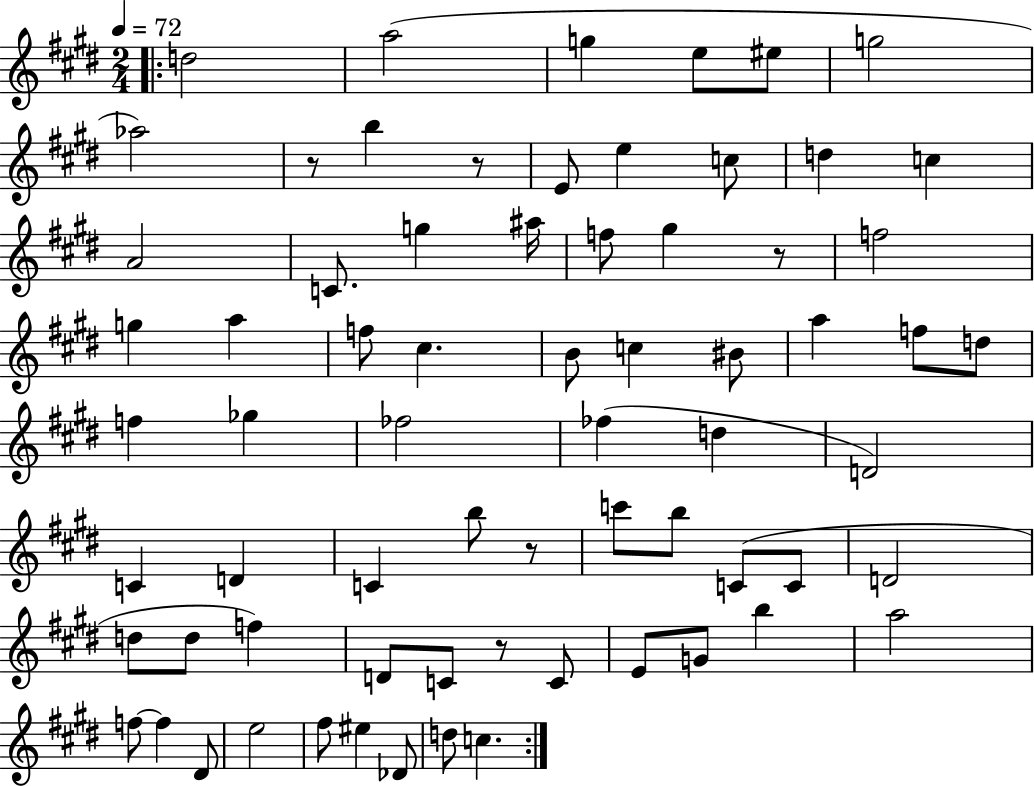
{
  \clef treble
  \numericTimeSignature
  \time 2/4
  \key e \major
  \tempo 4 = 72
  \repeat volta 2 { \bar ".|:" d''2 | a''2( | g''4 e''8 eis''8 | g''2 | \break aes''2) | r8 b''4 r8 | e'8 e''4 c''8 | d''4 c''4 | \break a'2 | c'8. g''4 ais''16 | f''8 gis''4 r8 | f''2 | \break g''4 a''4 | f''8 cis''4. | b'8 c''4 bis'8 | a''4 f''8 d''8 | \break f''4 ges''4 | fes''2 | fes''4( d''4 | d'2) | \break c'4 d'4 | c'4 b''8 r8 | c'''8 b''8 c'8( c'8 | d'2 | \break d''8 d''8 f''4) | d'8 c'8 r8 c'8 | e'8 g'8 b''4 | a''2 | \break f''8~ f''4 dis'8 | e''2 | fis''8 eis''4 des'8 | d''8 c''4. | \break }
}